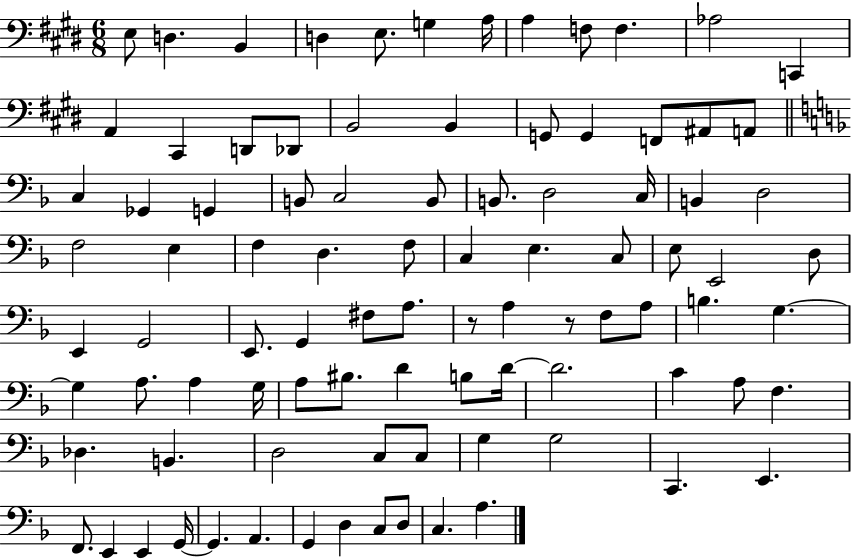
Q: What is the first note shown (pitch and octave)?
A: E3